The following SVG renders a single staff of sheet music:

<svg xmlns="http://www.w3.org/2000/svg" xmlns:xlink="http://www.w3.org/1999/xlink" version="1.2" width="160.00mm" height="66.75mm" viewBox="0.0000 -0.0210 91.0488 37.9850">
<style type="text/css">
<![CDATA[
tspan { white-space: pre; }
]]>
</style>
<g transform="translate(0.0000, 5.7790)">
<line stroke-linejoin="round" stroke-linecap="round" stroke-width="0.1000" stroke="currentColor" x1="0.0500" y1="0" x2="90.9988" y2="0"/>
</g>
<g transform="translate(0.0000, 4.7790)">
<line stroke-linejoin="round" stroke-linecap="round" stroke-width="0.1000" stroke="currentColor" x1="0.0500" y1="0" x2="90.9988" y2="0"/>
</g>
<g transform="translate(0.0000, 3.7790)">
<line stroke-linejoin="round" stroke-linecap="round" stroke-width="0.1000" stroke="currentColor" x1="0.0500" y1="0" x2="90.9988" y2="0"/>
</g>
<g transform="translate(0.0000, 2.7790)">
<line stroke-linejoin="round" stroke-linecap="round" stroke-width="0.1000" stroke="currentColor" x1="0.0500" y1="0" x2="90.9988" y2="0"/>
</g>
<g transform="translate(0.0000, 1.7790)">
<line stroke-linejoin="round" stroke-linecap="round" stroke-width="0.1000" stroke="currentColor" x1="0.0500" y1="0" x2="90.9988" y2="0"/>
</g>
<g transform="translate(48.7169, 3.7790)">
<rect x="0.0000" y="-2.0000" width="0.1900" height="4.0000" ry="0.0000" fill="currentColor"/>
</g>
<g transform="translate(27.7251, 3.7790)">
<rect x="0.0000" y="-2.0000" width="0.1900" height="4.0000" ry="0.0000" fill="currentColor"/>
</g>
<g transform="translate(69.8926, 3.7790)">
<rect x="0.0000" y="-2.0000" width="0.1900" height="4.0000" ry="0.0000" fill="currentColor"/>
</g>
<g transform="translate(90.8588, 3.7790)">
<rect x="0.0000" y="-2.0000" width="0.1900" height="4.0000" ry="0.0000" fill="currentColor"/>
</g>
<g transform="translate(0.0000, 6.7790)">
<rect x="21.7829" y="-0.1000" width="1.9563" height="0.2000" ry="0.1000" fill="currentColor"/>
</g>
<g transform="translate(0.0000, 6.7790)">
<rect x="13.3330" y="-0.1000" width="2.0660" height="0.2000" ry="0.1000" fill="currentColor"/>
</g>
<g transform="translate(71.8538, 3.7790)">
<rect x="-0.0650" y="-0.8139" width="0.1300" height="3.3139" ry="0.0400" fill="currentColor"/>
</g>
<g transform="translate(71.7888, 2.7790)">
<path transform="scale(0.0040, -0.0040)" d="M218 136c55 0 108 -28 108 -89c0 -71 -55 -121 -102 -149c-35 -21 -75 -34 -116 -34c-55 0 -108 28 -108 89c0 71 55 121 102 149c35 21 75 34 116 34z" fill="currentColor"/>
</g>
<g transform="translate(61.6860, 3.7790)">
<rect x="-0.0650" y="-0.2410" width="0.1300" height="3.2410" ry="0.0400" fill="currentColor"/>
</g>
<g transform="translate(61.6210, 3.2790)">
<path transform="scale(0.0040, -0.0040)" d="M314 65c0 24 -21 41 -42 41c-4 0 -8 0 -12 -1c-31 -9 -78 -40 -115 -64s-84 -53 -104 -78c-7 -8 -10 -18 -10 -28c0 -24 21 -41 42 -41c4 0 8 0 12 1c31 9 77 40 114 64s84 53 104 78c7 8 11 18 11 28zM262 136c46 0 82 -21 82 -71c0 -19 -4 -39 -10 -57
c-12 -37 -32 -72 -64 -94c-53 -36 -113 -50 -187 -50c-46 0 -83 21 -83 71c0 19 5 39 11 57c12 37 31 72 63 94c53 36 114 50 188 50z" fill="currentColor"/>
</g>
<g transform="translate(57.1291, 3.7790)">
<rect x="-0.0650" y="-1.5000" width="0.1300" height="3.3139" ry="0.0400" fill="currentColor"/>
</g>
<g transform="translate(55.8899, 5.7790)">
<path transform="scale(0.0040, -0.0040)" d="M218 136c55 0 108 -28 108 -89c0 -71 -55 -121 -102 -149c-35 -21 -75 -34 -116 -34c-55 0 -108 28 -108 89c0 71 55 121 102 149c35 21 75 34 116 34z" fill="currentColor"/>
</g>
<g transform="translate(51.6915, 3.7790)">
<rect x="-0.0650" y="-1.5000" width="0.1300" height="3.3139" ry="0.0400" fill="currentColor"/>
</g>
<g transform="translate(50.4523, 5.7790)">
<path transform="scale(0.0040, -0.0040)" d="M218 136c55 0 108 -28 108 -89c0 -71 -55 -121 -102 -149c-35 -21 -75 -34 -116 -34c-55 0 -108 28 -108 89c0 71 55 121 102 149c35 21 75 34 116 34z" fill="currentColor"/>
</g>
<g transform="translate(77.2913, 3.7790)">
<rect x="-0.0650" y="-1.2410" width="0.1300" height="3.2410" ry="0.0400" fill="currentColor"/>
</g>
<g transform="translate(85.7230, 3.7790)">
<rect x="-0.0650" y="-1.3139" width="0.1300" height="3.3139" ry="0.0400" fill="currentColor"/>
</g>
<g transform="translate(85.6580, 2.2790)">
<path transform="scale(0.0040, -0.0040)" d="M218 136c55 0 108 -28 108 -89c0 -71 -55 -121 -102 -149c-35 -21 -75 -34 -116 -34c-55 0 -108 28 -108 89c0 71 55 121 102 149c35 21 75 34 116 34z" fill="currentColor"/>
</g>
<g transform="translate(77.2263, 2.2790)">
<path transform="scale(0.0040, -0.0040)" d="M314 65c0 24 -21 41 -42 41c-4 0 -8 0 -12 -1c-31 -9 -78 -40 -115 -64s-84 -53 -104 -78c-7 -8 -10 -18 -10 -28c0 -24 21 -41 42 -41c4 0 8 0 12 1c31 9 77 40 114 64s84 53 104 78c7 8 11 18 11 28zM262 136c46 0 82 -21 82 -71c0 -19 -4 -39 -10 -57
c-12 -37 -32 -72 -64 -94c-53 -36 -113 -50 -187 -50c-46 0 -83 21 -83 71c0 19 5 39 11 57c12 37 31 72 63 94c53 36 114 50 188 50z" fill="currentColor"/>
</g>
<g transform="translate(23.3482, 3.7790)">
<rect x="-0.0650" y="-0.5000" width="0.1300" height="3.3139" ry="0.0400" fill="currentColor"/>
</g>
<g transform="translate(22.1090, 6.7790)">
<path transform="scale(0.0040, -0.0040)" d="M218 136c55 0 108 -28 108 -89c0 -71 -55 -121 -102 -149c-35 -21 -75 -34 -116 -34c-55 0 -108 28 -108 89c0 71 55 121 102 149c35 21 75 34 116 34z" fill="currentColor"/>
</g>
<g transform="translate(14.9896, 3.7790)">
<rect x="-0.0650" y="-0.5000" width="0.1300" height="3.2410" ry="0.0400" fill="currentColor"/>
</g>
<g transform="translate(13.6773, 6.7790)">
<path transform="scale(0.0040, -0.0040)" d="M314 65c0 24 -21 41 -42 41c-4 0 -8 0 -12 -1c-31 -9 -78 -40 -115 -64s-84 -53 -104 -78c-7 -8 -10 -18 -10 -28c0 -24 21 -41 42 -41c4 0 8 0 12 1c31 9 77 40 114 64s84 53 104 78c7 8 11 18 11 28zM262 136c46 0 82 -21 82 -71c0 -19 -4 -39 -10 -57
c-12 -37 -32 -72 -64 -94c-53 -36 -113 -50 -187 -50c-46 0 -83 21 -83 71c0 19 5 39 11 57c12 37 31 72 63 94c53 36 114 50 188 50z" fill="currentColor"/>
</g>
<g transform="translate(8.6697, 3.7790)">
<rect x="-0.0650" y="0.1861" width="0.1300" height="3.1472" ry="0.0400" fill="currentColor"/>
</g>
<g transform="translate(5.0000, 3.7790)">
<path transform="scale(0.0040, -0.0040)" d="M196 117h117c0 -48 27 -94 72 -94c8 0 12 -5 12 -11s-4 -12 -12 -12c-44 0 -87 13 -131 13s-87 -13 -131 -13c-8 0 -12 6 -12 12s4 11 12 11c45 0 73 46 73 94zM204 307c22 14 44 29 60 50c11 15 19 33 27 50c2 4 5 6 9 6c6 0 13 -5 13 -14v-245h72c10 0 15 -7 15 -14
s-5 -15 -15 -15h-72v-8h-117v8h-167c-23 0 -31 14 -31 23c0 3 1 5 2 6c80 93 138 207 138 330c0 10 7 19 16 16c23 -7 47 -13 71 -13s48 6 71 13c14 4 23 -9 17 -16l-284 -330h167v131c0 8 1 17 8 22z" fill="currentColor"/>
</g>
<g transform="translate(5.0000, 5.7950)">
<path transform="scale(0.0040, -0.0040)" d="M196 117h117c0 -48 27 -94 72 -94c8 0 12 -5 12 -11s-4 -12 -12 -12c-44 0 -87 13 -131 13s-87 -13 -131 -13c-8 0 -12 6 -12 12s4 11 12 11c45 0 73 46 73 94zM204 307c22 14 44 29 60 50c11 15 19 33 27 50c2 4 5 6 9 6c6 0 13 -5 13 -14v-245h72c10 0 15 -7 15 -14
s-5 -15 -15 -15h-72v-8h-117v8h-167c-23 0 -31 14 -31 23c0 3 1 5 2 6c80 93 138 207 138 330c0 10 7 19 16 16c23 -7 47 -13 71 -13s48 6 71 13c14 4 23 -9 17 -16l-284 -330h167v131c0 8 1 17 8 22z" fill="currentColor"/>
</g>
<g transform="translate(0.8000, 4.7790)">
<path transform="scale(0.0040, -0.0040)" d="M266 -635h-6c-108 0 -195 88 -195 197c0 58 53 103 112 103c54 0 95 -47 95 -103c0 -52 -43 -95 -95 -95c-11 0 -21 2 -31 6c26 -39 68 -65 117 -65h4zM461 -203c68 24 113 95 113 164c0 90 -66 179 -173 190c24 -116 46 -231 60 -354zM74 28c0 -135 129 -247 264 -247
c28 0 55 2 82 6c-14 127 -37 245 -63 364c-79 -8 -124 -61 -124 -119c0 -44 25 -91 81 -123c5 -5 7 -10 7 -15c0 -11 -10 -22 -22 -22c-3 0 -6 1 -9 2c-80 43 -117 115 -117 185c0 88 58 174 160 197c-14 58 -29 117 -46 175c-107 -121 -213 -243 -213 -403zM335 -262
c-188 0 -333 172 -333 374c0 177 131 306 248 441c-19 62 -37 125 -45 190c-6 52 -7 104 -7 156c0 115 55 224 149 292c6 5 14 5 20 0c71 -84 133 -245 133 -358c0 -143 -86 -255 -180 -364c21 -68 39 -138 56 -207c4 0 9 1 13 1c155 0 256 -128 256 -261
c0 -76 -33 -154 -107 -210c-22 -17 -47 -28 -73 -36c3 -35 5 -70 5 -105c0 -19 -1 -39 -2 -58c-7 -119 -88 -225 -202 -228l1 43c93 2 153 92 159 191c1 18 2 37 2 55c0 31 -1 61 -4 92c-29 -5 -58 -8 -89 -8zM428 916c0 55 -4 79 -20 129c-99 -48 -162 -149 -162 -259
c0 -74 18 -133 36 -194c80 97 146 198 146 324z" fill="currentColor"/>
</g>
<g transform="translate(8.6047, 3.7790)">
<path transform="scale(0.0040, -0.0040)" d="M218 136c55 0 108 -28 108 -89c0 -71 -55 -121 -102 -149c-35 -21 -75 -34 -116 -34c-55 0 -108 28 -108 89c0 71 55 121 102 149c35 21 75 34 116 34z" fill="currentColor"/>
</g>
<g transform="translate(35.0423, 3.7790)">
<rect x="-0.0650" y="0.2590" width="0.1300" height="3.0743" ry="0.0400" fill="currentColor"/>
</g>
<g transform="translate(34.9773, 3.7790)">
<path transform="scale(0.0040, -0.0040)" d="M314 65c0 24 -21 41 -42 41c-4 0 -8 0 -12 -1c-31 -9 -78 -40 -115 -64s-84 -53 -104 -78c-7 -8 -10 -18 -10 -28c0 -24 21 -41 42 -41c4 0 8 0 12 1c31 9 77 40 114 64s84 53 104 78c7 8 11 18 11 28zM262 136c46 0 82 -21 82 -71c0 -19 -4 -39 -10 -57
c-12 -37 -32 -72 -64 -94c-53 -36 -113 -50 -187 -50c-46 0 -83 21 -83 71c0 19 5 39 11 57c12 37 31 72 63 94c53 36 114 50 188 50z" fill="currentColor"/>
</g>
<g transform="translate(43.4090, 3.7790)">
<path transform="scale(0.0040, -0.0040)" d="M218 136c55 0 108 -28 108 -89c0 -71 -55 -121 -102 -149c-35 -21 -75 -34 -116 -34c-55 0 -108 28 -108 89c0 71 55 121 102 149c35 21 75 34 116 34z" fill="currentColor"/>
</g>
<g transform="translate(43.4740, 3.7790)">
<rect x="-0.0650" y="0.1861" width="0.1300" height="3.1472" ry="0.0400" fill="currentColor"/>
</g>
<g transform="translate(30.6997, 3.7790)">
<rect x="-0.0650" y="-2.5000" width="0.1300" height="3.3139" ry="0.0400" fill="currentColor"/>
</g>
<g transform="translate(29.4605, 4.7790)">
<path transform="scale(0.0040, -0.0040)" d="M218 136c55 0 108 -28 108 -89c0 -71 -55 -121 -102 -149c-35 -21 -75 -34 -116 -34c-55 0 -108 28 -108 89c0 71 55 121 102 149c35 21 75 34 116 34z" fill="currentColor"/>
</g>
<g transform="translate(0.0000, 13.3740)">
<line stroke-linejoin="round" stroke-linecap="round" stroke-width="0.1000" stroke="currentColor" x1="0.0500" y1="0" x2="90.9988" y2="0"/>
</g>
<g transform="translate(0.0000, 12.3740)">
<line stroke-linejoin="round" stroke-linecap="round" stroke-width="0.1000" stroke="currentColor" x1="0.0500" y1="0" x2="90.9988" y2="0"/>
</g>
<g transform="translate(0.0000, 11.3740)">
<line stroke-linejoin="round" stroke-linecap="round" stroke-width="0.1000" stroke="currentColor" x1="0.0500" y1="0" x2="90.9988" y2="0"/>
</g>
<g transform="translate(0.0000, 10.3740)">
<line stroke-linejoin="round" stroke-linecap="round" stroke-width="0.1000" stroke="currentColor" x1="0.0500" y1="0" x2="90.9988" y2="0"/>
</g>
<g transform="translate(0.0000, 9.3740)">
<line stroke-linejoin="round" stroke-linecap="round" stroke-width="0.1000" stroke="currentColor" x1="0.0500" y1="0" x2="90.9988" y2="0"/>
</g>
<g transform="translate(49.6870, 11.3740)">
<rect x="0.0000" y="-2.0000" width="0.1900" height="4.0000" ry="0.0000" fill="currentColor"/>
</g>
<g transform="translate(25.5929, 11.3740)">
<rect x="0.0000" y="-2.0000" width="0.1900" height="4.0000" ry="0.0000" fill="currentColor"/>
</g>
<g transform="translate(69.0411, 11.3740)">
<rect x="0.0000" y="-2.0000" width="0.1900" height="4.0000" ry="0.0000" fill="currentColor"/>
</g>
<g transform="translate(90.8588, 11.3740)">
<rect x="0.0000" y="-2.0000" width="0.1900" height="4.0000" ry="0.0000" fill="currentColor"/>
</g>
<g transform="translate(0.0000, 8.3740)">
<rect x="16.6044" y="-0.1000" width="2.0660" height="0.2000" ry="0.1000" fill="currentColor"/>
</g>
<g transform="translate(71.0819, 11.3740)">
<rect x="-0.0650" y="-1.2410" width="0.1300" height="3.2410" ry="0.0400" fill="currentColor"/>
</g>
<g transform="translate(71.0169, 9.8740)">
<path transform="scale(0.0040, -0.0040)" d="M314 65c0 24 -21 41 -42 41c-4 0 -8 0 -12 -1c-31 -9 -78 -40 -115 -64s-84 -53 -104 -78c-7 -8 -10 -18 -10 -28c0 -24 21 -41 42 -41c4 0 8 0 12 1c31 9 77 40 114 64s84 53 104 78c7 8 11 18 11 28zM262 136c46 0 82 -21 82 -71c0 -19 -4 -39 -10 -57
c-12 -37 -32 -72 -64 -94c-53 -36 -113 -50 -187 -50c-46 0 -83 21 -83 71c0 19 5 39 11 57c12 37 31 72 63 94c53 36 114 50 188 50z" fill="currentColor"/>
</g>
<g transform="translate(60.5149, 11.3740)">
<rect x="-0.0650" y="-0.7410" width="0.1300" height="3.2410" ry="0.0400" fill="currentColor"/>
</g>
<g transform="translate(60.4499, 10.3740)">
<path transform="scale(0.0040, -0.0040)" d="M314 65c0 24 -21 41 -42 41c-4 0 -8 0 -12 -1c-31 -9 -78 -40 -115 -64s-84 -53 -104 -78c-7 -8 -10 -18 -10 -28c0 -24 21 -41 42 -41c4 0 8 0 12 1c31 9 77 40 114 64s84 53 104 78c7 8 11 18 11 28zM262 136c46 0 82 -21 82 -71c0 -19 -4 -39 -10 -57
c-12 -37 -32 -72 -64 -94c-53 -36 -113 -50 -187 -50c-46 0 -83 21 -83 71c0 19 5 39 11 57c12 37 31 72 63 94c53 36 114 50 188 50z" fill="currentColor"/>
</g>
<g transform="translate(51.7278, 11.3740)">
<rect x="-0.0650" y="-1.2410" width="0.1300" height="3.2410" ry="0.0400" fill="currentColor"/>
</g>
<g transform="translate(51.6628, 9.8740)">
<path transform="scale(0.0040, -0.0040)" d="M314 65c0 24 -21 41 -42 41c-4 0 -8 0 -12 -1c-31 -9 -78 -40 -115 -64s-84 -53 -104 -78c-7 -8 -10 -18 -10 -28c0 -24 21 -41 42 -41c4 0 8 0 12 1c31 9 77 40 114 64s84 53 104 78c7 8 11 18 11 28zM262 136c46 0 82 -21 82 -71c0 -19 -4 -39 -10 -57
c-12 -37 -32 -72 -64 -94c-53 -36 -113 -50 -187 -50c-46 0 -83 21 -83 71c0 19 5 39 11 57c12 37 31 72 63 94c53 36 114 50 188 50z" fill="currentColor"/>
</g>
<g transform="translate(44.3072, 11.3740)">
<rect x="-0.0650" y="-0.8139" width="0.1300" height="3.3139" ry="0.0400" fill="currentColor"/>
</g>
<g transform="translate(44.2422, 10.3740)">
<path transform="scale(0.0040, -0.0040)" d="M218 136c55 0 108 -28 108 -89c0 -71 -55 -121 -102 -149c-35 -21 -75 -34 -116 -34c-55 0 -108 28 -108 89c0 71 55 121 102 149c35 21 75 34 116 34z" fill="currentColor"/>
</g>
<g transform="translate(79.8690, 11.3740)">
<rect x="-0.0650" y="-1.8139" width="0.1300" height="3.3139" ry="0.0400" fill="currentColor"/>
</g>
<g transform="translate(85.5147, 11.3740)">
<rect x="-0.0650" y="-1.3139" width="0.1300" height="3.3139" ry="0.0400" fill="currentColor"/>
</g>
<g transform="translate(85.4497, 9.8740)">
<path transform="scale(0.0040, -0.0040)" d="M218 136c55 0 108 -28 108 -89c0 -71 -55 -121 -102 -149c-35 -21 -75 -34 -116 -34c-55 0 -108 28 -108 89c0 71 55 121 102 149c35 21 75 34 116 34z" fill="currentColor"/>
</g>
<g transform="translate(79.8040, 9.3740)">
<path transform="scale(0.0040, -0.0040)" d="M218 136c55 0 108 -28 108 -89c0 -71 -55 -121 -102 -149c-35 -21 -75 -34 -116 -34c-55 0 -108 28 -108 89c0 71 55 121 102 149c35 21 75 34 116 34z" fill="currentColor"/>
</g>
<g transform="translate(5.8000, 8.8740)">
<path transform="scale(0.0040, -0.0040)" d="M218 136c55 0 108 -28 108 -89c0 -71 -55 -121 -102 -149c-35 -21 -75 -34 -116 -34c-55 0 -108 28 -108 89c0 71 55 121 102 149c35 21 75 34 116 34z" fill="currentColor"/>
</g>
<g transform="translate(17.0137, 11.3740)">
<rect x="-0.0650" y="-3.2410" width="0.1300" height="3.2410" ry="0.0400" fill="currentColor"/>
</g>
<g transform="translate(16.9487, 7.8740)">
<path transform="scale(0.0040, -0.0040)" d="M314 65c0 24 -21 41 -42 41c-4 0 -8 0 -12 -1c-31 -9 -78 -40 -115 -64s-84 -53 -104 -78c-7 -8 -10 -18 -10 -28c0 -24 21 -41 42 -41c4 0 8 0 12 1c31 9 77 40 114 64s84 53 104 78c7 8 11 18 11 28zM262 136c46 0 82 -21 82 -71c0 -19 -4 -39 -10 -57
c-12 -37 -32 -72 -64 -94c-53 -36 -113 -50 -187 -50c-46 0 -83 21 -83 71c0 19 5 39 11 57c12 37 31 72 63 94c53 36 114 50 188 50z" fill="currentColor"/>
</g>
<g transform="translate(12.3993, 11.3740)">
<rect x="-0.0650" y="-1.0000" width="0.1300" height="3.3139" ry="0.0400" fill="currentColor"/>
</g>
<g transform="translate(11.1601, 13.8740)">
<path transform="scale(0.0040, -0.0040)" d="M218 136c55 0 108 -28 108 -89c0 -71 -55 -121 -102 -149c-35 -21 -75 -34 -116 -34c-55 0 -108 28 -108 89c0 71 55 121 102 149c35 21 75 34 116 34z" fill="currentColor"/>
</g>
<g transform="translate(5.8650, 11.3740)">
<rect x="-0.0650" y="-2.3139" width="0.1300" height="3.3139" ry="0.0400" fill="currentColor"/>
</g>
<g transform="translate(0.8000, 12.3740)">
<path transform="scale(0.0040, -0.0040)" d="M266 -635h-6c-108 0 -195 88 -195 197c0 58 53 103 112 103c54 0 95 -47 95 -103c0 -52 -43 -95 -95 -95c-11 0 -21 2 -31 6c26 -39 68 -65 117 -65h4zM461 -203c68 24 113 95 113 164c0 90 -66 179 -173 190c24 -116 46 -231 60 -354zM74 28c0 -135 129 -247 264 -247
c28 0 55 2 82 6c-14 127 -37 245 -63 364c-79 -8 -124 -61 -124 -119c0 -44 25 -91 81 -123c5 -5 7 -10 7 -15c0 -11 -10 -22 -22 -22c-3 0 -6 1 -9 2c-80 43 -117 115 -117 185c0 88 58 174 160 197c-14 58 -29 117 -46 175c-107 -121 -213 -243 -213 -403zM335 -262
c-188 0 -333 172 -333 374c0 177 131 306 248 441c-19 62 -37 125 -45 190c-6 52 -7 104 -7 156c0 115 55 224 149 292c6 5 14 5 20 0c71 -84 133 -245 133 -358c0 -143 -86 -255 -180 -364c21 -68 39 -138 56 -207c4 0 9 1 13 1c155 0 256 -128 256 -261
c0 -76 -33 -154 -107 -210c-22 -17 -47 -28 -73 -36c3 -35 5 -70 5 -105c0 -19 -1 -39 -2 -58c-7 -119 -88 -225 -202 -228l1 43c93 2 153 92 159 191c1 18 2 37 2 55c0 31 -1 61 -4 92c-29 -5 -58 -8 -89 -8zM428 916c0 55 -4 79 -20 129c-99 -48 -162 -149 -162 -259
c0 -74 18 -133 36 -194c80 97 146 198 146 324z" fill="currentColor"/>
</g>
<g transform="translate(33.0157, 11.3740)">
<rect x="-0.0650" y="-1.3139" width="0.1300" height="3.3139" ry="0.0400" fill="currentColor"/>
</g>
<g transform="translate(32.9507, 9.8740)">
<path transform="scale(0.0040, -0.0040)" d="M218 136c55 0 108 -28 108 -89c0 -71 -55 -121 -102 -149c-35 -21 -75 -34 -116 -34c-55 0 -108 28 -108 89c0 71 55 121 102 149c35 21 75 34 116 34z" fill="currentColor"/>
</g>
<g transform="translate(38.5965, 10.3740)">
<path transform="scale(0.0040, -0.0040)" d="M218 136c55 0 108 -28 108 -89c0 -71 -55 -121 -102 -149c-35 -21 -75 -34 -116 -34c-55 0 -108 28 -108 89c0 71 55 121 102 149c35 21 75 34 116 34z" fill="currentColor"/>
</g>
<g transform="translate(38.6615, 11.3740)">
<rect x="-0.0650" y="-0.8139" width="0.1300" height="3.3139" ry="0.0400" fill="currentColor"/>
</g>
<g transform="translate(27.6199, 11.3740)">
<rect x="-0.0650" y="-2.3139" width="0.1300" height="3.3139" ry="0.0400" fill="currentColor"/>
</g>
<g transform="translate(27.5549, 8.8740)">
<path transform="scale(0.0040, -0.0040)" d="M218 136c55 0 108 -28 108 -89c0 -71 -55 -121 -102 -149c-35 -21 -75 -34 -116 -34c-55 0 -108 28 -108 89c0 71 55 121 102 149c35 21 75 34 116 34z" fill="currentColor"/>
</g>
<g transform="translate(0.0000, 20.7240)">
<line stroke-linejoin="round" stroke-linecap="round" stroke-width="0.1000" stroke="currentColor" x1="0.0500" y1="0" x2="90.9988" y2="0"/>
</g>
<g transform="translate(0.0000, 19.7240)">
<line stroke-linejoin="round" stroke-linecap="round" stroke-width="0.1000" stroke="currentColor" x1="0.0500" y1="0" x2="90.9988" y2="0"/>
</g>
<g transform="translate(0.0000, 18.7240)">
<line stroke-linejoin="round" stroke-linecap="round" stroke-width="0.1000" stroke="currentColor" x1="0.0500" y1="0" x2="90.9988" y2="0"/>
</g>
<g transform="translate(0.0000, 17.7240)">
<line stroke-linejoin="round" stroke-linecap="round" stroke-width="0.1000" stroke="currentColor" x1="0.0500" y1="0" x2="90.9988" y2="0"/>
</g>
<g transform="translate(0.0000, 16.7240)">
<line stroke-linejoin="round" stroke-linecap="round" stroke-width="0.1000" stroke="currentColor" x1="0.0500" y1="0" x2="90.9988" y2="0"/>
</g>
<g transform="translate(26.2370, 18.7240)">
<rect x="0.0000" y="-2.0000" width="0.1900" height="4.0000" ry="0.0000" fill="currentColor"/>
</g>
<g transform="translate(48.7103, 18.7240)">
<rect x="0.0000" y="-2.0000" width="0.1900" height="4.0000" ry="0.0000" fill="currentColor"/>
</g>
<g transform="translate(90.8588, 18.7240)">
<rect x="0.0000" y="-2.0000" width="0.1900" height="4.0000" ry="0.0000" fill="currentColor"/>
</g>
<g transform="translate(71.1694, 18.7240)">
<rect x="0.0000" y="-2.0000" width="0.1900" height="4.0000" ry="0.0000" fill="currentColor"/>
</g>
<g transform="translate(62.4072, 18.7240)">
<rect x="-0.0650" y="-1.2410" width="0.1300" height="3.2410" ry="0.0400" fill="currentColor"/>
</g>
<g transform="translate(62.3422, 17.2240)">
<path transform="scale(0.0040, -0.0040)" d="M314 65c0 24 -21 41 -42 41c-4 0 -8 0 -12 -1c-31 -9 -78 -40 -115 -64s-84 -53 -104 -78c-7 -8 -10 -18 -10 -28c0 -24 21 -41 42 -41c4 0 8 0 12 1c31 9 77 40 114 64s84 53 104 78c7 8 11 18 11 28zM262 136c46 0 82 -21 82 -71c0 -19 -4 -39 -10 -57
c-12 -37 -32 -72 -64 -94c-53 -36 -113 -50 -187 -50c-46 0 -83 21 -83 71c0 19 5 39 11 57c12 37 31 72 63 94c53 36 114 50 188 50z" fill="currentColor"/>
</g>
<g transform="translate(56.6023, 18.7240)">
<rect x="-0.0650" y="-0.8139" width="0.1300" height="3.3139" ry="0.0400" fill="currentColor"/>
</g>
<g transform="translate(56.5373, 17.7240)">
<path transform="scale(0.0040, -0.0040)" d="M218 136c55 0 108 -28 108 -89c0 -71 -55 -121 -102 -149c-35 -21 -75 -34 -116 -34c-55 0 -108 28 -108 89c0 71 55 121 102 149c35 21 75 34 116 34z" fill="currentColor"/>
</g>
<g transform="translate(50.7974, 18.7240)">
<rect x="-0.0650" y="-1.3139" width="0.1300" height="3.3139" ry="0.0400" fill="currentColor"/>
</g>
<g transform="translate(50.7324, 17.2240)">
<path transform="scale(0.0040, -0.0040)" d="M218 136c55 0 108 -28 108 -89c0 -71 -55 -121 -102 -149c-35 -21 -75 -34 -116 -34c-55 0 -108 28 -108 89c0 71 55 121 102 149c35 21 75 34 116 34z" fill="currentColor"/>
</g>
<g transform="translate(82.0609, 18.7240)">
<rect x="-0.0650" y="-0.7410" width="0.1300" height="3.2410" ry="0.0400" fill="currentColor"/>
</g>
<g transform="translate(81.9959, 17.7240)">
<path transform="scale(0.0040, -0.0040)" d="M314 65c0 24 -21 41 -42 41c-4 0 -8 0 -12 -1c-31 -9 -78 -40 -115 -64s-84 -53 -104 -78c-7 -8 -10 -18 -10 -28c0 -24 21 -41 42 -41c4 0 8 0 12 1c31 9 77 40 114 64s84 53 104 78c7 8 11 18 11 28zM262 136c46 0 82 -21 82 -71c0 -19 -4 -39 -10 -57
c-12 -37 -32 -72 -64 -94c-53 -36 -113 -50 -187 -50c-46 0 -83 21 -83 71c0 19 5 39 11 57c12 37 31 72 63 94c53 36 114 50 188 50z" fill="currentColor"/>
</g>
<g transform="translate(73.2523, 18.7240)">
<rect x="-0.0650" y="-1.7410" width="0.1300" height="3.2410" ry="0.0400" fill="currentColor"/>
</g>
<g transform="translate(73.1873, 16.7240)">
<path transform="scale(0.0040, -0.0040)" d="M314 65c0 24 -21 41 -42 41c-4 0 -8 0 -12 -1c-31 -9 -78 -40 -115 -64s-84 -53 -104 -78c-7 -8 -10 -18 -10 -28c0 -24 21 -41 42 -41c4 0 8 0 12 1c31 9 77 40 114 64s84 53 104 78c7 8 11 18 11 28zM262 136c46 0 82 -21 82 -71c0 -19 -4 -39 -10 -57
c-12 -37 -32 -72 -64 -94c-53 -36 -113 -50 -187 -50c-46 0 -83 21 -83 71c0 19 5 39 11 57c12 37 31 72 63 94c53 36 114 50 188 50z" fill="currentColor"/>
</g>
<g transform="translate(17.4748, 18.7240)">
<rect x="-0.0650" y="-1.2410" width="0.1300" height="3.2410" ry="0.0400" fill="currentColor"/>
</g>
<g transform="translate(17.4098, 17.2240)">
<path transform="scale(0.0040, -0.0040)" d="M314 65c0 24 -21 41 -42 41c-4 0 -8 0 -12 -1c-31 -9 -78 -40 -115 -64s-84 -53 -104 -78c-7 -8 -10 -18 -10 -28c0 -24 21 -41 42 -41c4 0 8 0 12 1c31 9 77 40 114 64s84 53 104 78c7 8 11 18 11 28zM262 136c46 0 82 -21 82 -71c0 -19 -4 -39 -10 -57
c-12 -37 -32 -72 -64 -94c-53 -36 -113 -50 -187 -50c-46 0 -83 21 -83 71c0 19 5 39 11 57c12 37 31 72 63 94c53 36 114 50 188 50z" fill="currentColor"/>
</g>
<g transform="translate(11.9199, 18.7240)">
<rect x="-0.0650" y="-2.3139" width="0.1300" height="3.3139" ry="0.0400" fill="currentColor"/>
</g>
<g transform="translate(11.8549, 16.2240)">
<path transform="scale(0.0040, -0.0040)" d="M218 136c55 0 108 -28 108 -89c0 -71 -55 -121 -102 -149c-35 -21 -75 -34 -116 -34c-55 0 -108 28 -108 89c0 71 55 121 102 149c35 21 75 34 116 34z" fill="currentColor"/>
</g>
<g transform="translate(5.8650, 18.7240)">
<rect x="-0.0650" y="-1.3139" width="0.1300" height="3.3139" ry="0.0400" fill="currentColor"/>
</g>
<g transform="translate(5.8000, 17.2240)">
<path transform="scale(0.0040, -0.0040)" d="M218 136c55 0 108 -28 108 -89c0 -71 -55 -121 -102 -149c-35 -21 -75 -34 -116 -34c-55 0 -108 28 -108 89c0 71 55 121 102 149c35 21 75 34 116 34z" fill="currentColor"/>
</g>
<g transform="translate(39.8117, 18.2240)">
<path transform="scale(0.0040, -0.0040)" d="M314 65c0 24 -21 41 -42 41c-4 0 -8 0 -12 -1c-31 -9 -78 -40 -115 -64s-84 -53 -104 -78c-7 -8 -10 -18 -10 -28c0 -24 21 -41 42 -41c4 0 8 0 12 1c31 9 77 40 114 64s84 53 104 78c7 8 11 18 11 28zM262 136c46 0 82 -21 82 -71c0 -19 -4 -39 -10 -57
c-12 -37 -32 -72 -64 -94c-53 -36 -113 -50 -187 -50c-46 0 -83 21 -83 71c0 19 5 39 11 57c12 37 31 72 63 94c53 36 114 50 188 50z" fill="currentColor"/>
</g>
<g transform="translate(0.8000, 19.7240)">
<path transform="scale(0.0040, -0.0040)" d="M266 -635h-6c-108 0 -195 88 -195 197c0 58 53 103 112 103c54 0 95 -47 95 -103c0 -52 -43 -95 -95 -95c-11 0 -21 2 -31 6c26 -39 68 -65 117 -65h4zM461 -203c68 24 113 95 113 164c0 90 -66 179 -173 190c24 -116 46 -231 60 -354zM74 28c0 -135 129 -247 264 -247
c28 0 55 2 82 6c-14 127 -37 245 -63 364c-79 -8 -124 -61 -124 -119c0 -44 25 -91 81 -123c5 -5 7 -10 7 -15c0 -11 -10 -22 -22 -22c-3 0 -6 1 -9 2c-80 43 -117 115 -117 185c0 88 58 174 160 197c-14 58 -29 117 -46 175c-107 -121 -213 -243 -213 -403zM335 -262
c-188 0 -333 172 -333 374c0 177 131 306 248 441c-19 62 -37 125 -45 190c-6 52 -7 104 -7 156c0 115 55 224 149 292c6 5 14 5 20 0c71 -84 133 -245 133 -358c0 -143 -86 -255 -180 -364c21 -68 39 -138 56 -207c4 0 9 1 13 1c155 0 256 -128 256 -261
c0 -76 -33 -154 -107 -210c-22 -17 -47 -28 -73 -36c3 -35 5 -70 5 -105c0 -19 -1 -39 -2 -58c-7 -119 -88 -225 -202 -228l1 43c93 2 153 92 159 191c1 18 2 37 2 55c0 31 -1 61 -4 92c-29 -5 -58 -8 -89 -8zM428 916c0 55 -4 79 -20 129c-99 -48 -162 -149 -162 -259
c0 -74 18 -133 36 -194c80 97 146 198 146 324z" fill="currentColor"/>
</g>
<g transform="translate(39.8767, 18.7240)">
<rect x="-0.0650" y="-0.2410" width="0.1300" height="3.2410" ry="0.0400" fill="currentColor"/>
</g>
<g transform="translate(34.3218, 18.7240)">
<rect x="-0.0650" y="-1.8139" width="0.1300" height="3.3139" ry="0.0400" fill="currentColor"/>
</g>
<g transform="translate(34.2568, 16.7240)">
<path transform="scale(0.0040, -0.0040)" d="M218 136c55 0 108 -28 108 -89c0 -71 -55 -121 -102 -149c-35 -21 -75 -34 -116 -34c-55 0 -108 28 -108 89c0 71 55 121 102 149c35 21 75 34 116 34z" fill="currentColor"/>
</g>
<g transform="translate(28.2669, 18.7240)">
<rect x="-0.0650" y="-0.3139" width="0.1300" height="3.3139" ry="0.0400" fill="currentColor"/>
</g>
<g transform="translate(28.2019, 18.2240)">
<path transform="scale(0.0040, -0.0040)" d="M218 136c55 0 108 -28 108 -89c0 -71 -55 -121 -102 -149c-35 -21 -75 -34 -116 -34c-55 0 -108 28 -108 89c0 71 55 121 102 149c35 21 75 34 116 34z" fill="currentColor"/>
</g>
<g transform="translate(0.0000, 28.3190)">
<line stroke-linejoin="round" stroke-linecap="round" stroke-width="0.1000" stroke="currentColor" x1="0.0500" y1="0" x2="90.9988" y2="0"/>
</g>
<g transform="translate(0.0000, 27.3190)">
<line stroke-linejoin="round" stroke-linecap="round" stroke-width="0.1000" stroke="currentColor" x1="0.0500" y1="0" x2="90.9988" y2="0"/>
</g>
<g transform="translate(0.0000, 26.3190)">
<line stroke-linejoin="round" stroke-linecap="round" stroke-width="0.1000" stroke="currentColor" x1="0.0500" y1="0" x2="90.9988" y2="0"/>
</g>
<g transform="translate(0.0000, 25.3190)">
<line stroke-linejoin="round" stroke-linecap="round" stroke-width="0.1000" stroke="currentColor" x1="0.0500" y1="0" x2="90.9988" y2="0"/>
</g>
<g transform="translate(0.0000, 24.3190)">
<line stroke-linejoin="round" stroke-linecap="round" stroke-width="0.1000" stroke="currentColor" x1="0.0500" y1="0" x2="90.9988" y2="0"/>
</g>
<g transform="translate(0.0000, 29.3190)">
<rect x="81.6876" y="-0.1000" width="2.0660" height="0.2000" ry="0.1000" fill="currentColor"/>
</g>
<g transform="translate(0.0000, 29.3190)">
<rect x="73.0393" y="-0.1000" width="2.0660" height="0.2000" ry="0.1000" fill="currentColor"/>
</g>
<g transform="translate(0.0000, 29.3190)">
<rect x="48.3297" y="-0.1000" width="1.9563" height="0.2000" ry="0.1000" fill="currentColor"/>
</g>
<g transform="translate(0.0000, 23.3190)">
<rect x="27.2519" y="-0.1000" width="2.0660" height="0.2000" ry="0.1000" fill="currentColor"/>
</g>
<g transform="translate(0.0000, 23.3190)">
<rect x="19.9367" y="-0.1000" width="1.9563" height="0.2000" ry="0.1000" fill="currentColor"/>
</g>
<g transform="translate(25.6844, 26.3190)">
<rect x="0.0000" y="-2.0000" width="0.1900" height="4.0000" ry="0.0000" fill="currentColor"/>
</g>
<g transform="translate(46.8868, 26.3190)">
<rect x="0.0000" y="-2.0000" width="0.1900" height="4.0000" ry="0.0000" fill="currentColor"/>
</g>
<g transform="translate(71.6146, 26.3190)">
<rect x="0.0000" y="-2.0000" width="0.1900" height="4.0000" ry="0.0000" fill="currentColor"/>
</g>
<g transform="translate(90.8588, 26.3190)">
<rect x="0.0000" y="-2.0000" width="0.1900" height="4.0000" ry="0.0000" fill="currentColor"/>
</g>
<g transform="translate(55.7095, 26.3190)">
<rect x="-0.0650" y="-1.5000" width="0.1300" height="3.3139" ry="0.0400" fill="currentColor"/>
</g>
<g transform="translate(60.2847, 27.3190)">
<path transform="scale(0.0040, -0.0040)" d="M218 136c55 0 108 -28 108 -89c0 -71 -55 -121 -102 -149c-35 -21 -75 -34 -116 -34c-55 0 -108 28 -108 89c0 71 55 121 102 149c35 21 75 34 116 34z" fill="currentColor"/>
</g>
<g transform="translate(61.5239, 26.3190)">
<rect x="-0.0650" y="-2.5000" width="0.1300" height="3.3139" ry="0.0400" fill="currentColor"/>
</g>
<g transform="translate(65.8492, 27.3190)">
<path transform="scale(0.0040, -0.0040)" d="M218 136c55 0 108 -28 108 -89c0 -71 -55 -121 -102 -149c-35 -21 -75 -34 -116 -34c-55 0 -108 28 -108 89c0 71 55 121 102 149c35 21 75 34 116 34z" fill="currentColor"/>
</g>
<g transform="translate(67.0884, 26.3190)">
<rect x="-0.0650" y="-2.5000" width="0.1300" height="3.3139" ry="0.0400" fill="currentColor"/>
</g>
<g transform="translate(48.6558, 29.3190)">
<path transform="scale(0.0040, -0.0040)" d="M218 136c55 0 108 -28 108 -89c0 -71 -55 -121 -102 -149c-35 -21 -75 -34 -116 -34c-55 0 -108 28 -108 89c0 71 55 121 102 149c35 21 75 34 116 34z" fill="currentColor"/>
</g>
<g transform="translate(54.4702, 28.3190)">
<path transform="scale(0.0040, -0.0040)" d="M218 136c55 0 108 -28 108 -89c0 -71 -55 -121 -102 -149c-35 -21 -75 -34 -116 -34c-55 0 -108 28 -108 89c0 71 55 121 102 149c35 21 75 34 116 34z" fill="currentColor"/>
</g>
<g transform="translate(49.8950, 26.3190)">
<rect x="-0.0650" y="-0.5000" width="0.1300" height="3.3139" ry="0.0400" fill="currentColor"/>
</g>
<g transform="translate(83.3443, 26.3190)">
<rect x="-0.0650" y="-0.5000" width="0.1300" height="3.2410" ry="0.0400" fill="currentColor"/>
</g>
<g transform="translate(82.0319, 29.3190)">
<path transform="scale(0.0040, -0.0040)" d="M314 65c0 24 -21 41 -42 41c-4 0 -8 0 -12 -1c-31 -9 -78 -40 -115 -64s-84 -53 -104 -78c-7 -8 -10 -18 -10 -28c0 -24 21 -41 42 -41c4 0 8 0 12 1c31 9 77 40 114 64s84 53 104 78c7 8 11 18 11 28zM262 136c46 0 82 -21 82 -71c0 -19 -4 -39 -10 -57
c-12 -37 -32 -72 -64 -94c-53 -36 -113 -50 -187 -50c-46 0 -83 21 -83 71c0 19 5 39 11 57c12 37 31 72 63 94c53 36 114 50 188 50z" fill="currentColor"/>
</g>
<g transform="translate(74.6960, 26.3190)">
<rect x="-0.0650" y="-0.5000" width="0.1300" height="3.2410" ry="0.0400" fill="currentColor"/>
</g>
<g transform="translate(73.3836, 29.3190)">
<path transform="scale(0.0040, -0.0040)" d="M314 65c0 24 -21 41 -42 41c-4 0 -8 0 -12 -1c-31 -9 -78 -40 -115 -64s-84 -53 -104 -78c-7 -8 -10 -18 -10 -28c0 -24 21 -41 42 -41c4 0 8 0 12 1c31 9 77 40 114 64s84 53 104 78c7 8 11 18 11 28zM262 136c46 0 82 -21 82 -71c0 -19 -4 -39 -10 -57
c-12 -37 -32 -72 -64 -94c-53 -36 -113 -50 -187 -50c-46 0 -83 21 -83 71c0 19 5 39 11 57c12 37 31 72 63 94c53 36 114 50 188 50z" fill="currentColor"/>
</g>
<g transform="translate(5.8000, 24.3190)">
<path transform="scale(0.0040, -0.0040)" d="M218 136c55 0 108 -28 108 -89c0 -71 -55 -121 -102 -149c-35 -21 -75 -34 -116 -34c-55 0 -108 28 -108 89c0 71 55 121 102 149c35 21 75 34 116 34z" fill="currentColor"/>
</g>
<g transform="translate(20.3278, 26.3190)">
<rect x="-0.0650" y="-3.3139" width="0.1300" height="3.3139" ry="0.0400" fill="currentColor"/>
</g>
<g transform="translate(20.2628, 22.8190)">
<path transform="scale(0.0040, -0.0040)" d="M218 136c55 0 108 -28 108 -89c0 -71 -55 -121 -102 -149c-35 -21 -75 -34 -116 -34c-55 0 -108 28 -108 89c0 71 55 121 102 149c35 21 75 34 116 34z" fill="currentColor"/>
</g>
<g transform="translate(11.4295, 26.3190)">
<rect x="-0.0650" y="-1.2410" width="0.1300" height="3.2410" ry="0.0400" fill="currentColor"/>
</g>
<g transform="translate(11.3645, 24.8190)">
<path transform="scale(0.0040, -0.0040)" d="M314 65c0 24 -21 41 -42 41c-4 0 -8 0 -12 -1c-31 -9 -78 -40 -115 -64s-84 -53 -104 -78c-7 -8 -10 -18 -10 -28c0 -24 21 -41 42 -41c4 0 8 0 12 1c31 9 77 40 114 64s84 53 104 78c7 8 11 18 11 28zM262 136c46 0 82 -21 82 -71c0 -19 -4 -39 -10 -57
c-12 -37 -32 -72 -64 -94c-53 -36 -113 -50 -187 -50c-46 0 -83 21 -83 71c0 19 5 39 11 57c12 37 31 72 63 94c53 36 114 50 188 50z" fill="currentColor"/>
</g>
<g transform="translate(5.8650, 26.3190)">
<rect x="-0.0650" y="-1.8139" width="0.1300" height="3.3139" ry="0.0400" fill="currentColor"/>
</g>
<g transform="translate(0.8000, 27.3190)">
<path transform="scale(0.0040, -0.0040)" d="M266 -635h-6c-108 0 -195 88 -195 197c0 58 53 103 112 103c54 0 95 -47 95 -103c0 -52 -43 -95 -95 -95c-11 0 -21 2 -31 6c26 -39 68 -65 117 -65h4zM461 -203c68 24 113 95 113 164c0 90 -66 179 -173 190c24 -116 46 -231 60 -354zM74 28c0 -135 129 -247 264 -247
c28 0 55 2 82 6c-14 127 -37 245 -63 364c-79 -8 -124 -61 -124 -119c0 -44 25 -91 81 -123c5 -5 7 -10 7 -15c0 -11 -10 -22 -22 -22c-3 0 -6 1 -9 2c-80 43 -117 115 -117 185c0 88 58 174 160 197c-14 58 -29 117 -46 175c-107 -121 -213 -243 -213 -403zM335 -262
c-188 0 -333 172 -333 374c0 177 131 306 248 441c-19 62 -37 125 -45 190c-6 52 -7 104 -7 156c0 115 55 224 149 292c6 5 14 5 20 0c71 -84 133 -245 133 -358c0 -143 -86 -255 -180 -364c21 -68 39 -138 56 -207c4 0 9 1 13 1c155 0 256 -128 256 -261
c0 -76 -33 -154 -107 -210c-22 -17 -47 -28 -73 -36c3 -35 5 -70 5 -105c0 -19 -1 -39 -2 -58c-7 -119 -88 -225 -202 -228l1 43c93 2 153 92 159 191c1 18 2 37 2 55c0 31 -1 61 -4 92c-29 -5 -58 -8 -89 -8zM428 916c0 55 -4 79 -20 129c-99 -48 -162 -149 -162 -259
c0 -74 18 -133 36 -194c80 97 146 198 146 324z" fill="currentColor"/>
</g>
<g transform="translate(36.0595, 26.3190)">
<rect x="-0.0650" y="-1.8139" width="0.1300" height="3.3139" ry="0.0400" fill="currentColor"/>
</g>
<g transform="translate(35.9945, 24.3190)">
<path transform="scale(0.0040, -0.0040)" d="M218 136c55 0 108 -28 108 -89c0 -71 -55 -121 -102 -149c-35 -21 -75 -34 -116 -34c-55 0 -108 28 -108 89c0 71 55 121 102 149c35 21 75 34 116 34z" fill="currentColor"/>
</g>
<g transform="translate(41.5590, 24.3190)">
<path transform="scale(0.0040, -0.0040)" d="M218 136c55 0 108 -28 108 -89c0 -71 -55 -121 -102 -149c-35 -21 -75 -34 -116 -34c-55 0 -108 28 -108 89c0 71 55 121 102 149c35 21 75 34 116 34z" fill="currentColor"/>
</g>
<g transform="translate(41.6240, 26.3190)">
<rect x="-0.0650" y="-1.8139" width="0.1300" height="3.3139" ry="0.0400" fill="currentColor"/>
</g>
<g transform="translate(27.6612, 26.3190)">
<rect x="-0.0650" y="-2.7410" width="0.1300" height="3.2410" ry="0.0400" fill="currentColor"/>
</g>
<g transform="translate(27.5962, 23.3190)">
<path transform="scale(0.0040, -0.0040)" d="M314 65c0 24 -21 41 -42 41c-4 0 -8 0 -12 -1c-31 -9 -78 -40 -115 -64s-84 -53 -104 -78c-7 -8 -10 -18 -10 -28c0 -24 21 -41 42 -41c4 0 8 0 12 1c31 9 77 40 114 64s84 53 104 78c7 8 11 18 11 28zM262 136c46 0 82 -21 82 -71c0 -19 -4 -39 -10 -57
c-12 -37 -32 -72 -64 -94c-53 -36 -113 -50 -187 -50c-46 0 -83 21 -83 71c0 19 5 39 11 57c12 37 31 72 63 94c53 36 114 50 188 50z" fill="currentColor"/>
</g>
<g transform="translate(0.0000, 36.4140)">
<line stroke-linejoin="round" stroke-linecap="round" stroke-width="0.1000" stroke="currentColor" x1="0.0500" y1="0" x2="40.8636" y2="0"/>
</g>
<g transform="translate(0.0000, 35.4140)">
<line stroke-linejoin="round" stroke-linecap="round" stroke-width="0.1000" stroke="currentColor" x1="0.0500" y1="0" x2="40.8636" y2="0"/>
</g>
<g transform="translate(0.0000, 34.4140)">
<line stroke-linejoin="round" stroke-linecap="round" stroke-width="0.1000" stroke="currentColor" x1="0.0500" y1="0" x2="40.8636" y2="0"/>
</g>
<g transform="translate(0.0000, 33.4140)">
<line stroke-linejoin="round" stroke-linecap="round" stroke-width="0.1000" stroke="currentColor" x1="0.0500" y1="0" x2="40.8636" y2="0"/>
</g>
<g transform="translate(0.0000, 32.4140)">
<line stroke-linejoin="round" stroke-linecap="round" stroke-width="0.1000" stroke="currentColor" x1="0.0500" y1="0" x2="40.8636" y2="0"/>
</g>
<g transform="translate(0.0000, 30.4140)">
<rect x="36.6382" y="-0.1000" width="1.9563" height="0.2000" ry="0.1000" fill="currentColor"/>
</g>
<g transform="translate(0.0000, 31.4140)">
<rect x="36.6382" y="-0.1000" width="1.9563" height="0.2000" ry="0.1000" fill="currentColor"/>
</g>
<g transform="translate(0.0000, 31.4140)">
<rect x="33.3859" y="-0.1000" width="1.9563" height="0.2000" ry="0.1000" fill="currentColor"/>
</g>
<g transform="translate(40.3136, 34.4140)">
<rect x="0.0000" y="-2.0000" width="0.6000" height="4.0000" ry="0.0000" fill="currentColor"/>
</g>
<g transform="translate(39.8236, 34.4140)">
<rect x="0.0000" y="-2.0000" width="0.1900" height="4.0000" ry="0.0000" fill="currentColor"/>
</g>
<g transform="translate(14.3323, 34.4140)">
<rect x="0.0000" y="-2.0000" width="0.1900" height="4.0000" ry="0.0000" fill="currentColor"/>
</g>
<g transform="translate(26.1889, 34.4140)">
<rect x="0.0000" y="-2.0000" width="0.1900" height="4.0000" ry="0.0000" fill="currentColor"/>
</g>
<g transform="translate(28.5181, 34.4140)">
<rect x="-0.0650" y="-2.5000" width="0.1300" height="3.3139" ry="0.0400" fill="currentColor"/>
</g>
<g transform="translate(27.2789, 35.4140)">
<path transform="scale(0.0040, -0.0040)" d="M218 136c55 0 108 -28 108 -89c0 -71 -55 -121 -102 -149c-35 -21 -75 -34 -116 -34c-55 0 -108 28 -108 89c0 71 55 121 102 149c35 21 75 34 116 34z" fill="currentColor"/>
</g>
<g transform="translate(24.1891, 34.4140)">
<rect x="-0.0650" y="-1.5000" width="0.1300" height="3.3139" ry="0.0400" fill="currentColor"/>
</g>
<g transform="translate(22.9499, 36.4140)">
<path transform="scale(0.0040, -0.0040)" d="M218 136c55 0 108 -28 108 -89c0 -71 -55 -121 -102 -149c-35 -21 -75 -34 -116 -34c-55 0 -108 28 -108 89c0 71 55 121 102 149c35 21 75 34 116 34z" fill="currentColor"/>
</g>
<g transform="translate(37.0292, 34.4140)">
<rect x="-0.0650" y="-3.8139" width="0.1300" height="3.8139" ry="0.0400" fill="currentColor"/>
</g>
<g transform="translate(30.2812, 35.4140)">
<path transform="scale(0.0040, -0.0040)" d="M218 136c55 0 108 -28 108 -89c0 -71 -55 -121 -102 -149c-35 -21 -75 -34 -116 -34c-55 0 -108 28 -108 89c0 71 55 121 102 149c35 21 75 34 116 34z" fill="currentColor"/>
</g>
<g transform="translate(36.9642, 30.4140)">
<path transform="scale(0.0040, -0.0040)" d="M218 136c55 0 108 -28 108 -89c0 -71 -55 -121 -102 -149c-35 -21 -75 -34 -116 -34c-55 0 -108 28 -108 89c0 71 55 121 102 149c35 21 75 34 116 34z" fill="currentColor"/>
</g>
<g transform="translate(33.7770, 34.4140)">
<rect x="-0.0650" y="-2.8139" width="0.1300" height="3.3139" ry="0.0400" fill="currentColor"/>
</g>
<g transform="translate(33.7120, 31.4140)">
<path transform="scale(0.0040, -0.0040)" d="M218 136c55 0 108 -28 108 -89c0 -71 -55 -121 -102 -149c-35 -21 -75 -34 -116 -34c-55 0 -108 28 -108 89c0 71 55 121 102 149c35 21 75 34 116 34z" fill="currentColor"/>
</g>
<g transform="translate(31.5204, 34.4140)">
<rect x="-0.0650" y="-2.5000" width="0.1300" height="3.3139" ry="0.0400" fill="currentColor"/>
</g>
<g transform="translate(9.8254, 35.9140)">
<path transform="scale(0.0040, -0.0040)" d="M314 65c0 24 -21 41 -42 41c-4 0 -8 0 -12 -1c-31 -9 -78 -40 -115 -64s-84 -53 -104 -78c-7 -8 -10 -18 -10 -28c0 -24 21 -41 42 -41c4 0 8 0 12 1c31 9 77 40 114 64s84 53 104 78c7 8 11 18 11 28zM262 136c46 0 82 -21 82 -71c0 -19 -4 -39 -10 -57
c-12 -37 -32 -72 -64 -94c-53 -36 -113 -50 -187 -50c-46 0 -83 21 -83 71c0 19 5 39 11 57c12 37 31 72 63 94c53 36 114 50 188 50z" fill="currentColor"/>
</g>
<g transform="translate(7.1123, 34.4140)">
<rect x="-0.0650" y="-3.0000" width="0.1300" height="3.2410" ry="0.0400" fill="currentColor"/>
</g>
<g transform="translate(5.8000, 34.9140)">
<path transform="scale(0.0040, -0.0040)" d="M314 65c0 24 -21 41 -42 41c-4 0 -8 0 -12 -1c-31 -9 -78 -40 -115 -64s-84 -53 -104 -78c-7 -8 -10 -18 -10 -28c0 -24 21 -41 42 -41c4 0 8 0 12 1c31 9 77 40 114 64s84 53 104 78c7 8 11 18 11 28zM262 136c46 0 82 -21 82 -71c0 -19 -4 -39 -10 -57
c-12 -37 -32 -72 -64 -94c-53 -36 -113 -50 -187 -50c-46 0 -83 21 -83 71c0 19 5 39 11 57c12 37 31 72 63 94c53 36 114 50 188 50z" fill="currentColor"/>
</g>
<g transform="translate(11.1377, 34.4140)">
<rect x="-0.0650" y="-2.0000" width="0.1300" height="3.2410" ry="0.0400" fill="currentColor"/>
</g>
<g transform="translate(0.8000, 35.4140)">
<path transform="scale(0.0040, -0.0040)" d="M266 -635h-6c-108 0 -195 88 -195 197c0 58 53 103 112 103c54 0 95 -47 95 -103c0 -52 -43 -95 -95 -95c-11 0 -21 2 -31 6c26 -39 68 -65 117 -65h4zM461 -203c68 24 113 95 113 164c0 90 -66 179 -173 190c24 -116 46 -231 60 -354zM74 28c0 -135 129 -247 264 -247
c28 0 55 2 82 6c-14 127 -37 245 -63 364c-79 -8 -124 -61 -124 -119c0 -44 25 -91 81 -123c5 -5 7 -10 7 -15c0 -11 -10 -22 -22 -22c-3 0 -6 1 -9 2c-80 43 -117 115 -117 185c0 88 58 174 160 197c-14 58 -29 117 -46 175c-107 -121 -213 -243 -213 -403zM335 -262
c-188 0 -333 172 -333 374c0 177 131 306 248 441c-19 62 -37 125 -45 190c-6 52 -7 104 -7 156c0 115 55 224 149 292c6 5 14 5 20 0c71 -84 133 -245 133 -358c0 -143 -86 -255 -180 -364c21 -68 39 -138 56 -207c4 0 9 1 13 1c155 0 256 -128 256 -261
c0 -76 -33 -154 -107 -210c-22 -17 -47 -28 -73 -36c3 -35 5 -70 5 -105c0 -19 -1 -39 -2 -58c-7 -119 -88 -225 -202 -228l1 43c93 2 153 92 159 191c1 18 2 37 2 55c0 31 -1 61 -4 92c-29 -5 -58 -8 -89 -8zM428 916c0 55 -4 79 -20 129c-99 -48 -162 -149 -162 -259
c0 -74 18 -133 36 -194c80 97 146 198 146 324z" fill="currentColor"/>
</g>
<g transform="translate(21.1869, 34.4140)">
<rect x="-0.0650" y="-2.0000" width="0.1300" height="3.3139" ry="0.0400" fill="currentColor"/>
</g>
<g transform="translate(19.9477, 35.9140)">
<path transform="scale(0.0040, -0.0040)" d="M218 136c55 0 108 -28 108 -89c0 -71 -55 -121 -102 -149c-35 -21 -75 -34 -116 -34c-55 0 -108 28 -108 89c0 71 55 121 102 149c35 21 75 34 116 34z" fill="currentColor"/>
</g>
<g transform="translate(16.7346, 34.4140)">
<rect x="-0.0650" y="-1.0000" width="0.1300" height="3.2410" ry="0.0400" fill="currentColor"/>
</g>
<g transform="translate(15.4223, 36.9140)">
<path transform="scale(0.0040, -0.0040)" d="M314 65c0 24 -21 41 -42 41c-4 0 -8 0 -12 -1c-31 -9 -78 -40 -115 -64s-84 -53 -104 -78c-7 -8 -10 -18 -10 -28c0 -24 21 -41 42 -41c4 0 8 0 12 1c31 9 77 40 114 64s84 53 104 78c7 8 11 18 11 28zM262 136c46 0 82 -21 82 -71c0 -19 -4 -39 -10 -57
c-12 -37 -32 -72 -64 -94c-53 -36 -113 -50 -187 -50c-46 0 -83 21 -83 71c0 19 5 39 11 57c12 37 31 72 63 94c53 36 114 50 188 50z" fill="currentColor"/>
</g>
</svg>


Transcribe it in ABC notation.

X:1
T:
M:4/4
L:1/8
K:C
B2 C4 C2 | G2 B4 B2 | E2 E2 c4 | d2 e4 e2 |
g2 D2 b4 | g2 e2 d2 d2 | e4 d4 | e4 f2 e2 |
e2 g2 e4 | c2 f2 c4 | e2 d2 e4 | f4 d4 |
f2 e4 b2 | a4 f2 f2 | C2 E2 G2 G2 | C4 C4 |
A4 F4 | D4 F2 E2 | G2 G2 a2 c'2 |]